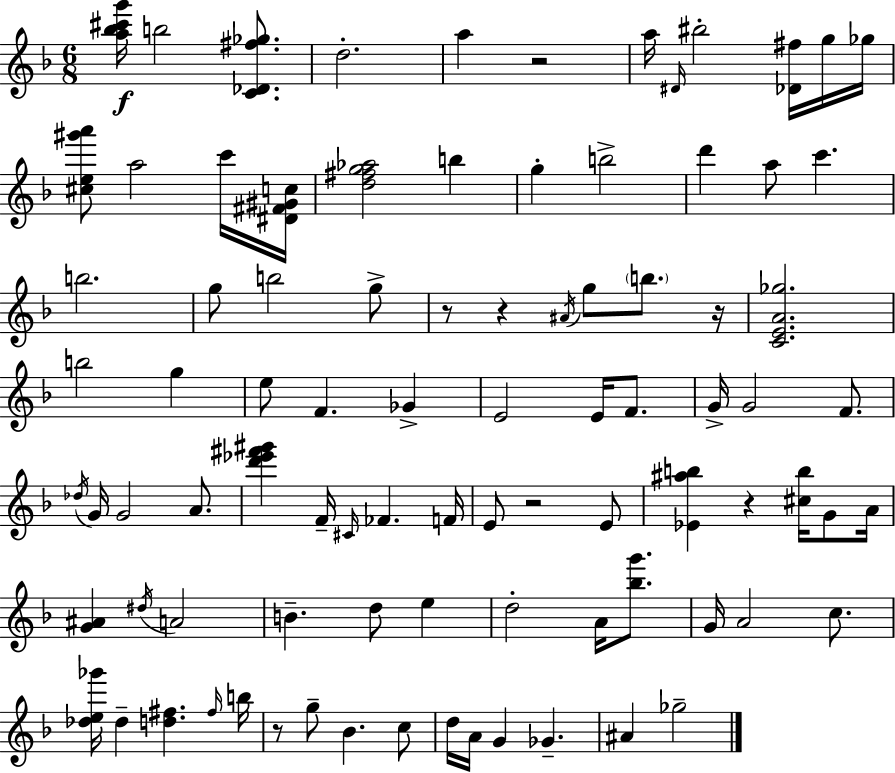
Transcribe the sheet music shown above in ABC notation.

X:1
T:
M:6/8
L:1/8
K:F
!f![ab^c'g']/2 =b4 [=C_D^f_g]3/2 | .d6 | a2 z4 | a/2 {^D/2} .^b4 [_D^f]/2 g/2 _g/2 |
[^ce^g'a'] a4 =c'/2 [^D^F^G=c]/2 | [d^fg_a]4 =b2 | .g2 !accent!=b4 | d'2 a c'3 |
=b6 | g =b4 !accent!g | z z2 {/^A/2} g =b3/2 z/2 | [CEA_g]6 |
=b4 g2 | e F3 !accent!_G2 | E4 E/2 F3/2 | !accent!G/2 G4 F3/2 |
{/_d/2} G/2 G4 A3/2 | [d'_e'^f'^g']2 !tenuto!=F/2 {^C/2} _F3 =F/2 | E z4 E | [_E^a=b]2 z2 [^c=b]/2 G =A/2 |
[G^A]2 {/^d/2} =A4 | !tenuto!=B3 d e2 | .d4 A/2 [bg']3/2 | G/2 A4 c3/2 |
[_de_g']/2 !tenuto!_d2 [=d^f]3 {^f/2} =b/2 | z !tenuto!g B3 c | d/2 A/2 G2 !tenuto!_G3 | ^A2 !tenuto!_g4 |]